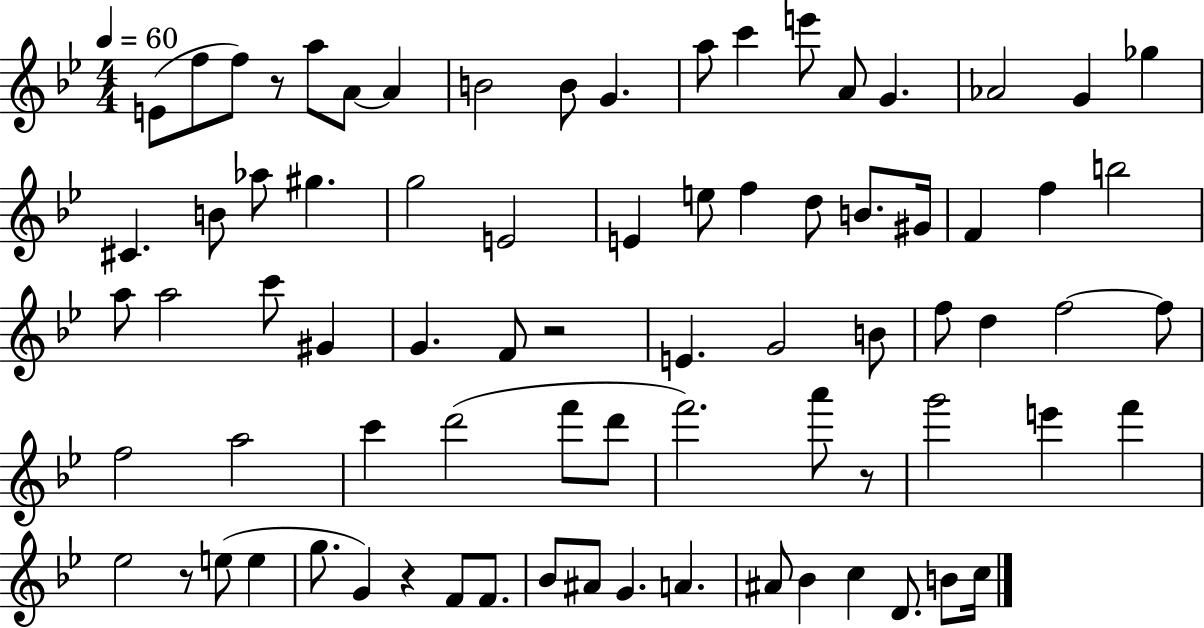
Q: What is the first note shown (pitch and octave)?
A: E4